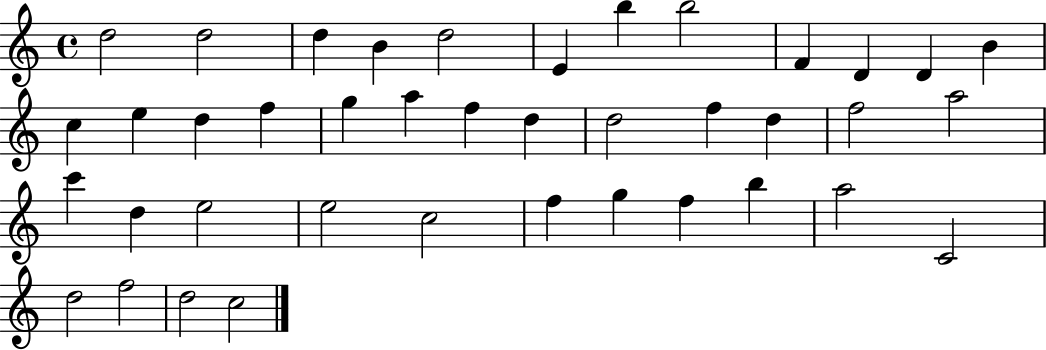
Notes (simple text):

D5/h D5/h D5/q B4/q D5/h E4/q B5/q B5/h F4/q D4/q D4/q B4/q C5/q E5/q D5/q F5/q G5/q A5/q F5/q D5/q D5/h F5/q D5/q F5/h A5/h C6/q D5/q E5/h E5/h C5/h F5/q G5/q F5/q B5/q A5/h C4/h D5/h F5/h D5/h C5/h